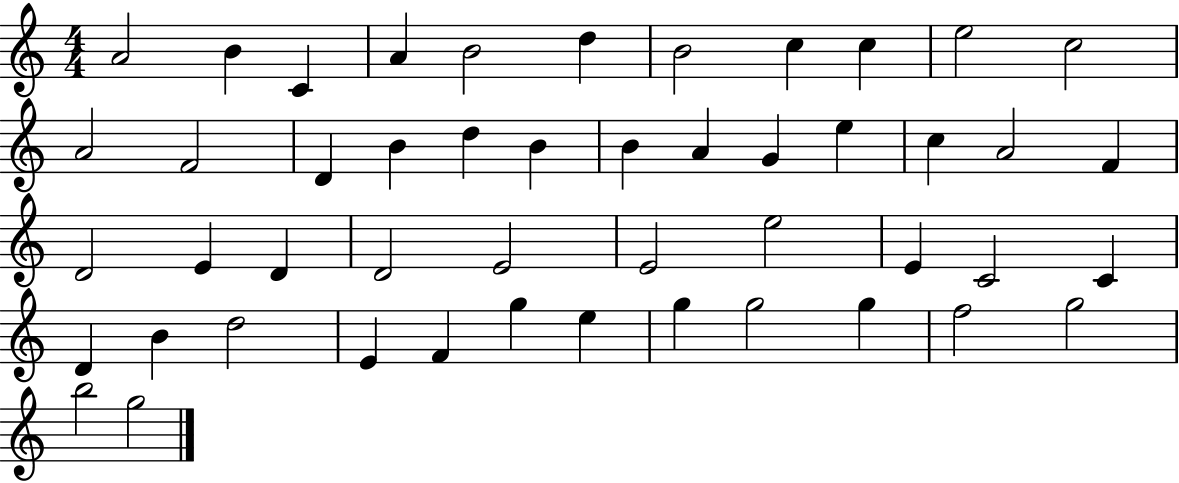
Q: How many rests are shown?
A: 0